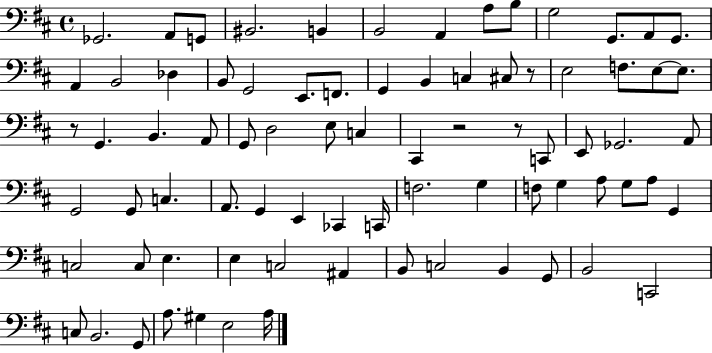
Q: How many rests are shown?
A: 4